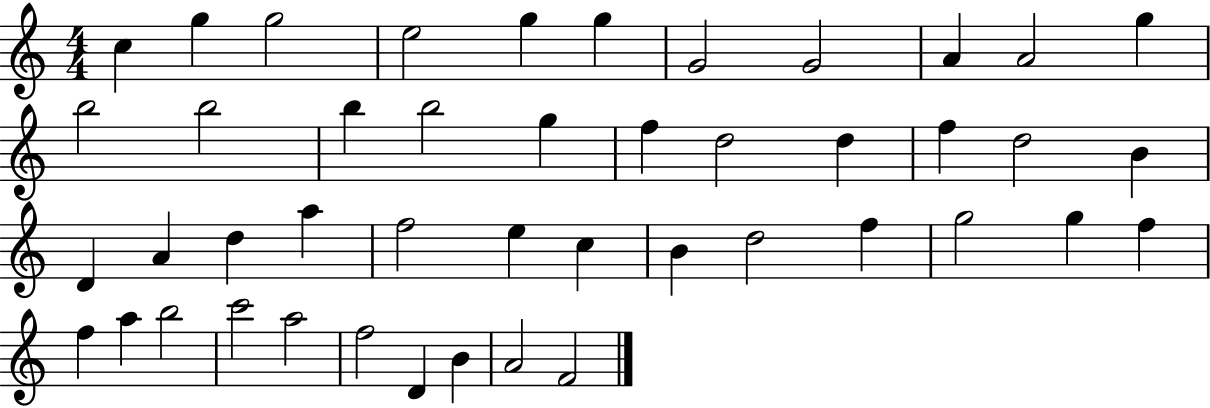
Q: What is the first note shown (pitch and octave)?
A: C5